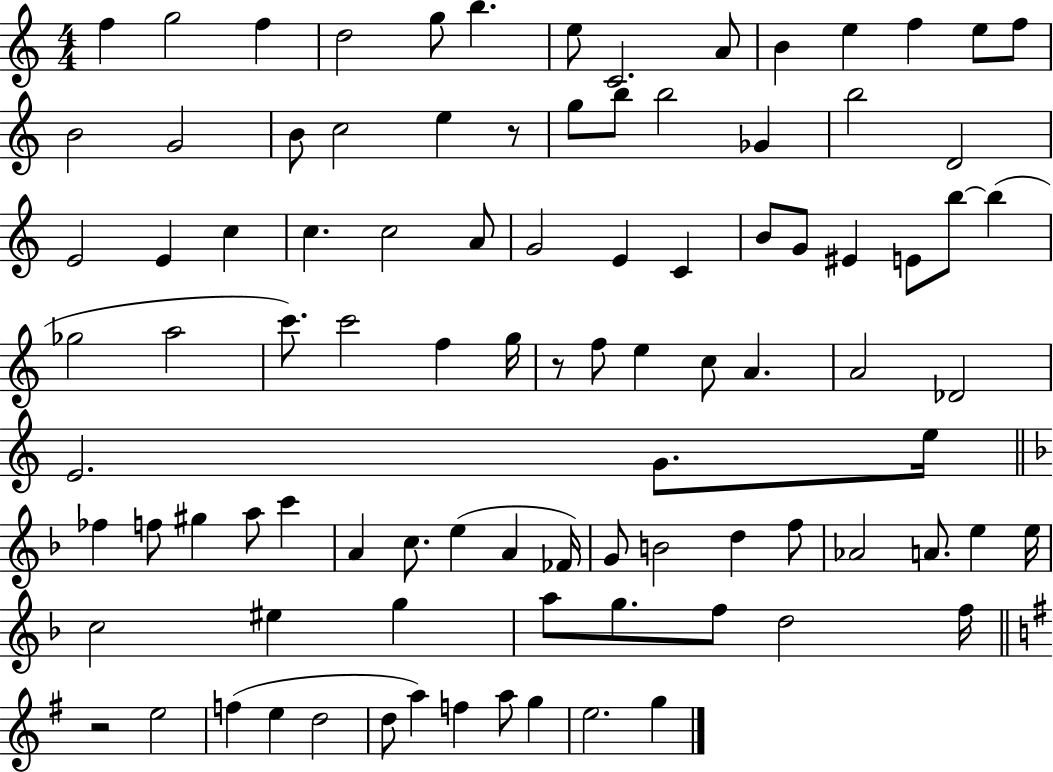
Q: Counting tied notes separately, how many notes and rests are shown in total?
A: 95